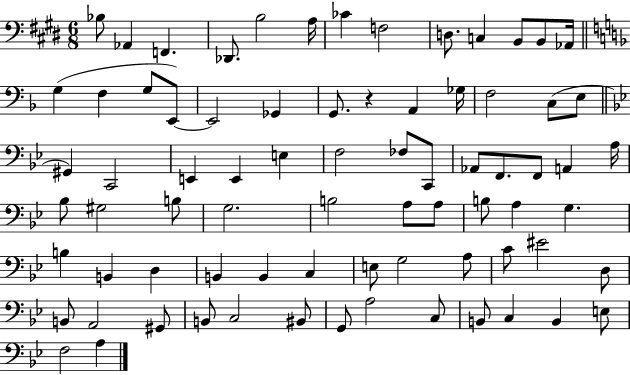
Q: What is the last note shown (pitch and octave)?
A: A3